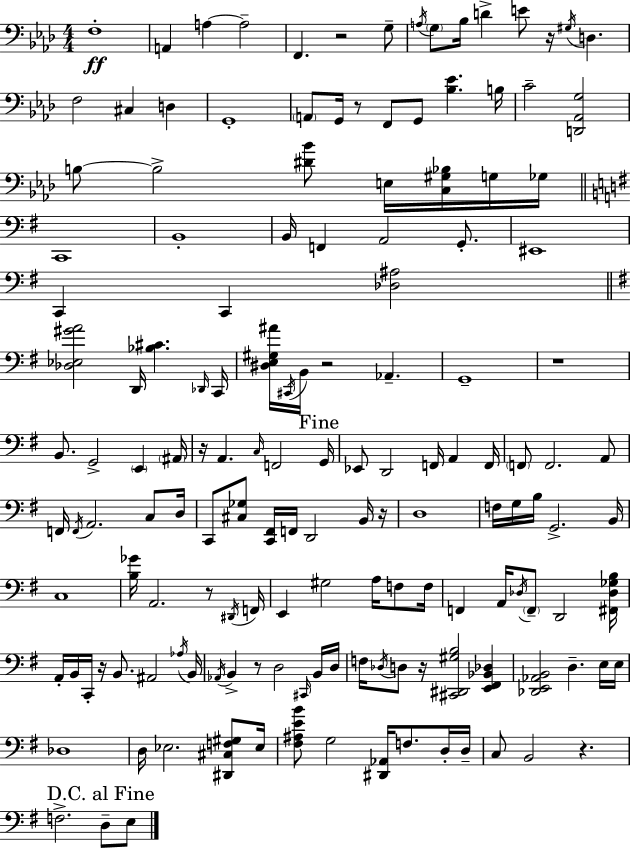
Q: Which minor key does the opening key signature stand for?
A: F minor